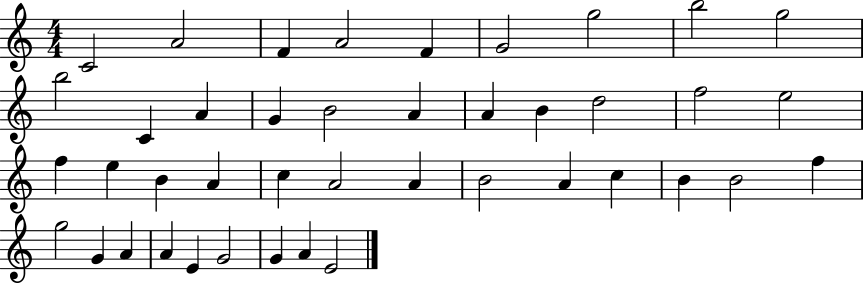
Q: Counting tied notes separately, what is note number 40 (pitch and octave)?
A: G4